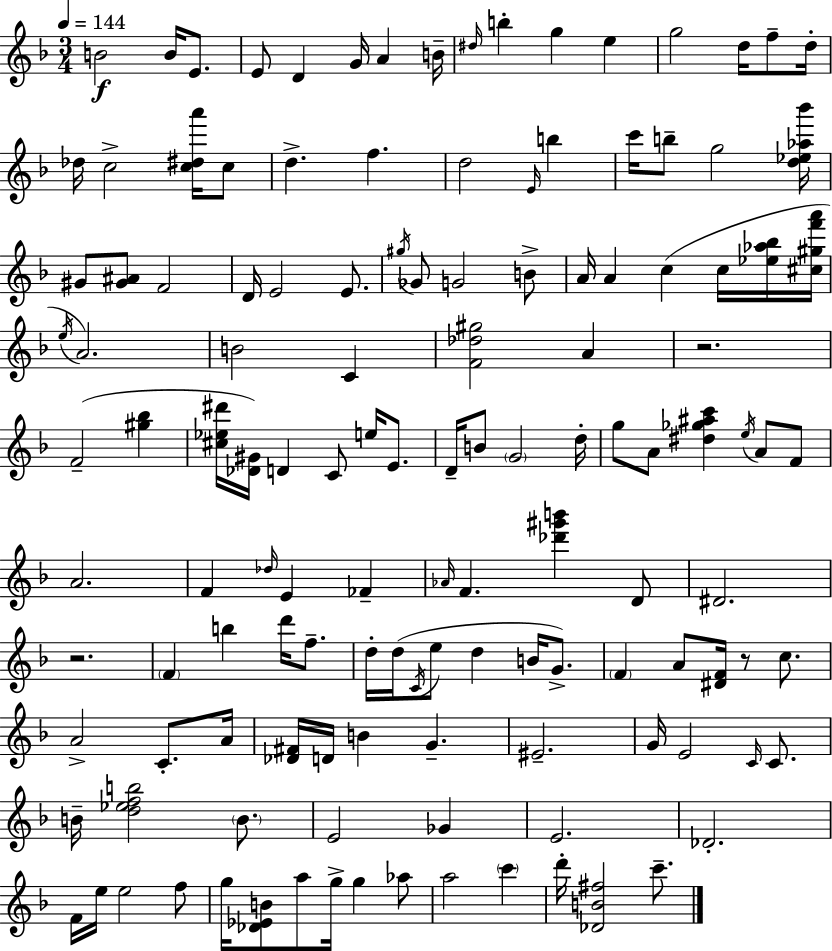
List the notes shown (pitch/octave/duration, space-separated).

B4/h B4/s E4/e. E4/e D4/q G4/s A4/q B4/s {D#5/s} B5/q G5/q E5/q G5/h D5/s F5/e D5/s Db5/s C5/h [C5,D#5,A6]/s C5/e D5/q. F5/q. D5/h {E4/s} B5/q C6/s B5/e G5/h [D5,Eb5,Ab5,Bb6]/s G#4/e [G#4,A#4]/e F4/h D4/s E4/h E4/e. {G#5/s} Gb4/e G4/h B4/e A4/s A4/q C5/q C5/s [Eb5,Ab5,Bb5]/s [C#5,G#5,F6,A6]/s {E5/s} A4/h. B4/h C4/q [F4,Db5,G#5]/h A4/q R/h. F4/h [G#5,Bb5]/q [C#5,Eb5,D#6]/s [Db4,G#4]/s D4/q C4/e E5/s E4/e. D4/s B4/e G4/h D5/s G5/e A4/e [D#5,Gb5,A#5,C6]/q {E5/s} A4/e F4/e A4/h. F4/q {Db5/s} E4/q Fb4/q {Ab4/s} F4/q. [Db6,G#6,B6]/q D4/e D#4/h. R/h. F4/q B5/q D6/s F5/e. D5/s D5/s {C4/s} E5/e D5/q B4/s G4/e. F4/q A4/e [D#4,F4]/s R/e C5/e. A4/h C4/e. A4/s [Db4,F#4]/s D4/s B4/q G4/q. E#4/h. G4/s E4/h {C4/s} C4/e. B4/s [D5,Eb5,F5,B5]/h B4/e. E4/h Gb4/q E4/h. Db4/h. F4/s E5/s E5/h F5/e G5/s [Db4,Eb4,B4]/e A5/e G5/s G5/q Ab5/e A5/h C6/q D6/s [Db4,B4,F#5]/h C6/e.